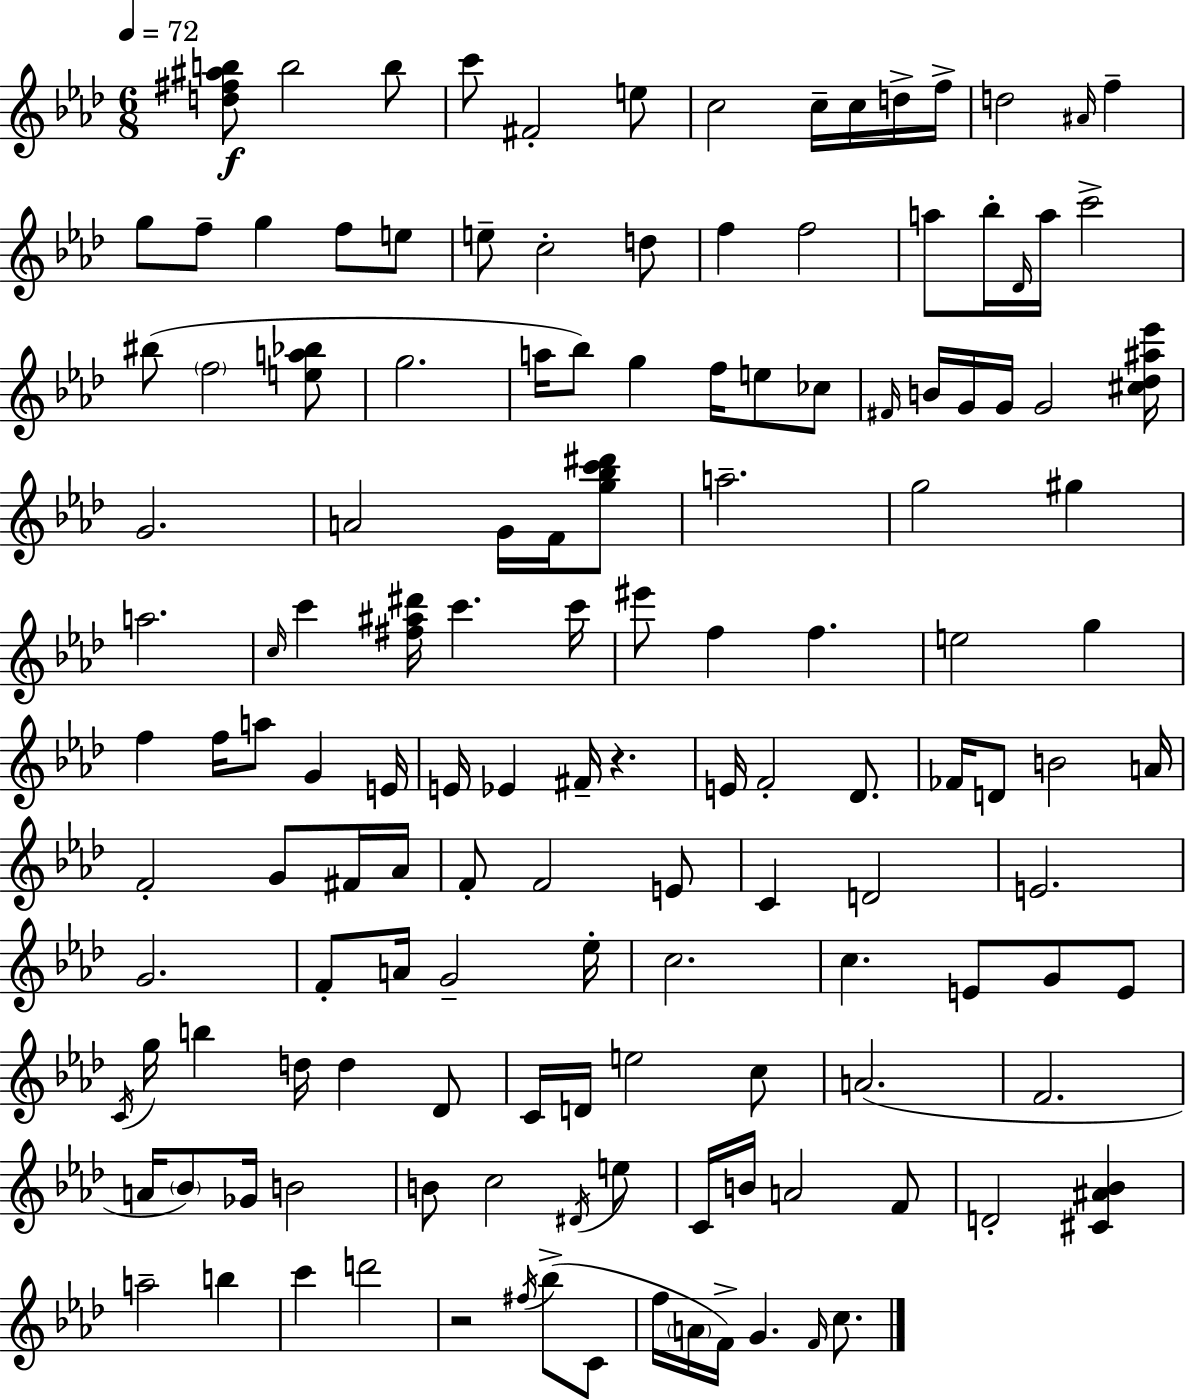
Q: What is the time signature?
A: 6/8